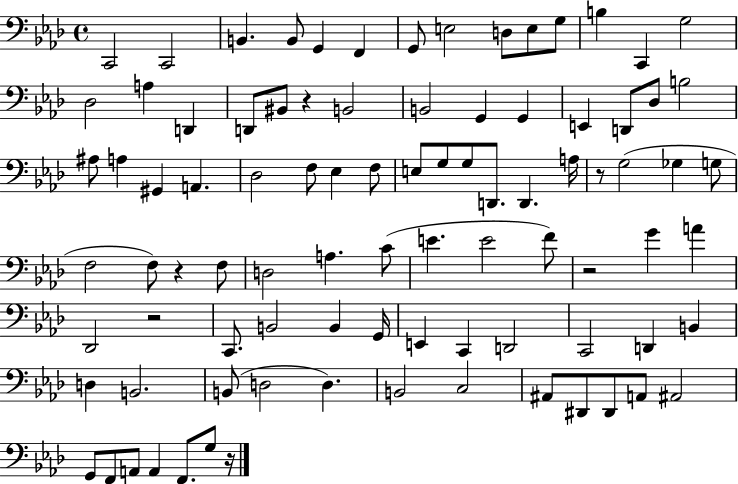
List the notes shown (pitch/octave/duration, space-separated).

C2/h C2/h B2/q. B2/e G2/q F2/q G2/e E3/h D3/e E3/e G3/e B3/q C2/q G3/h Db3/h A3/q D2/q D2/e B#2/e R/q B2/h B2/h G2/q G2/q E2/q D2/e Db3/e B3/h A#3/e A3/q G#2/q A2/q. Db3/h F3/e Eb3/q F3/e E3/e G3/e G3/e D2/e. D2/q. A3/s R/e G3/h Gb3/q G3/e F3/h F3/e R/q F3/e D3/h A3/q. C4/e E4/q. E4/h F4/e R/h G4/q A4/q Db2/h R/h C2/e. B2/h B2/q G2/s E2/q C2/q D2/h C2/h D2/q B2/q D3/q B2/h. B2/e D3/h D3/q. B2/h C3/h A#2/e D#2/e D#2/e A2/e A#2/h G2/e F2/e A2/e A2/q F2/e. G3/e R/s